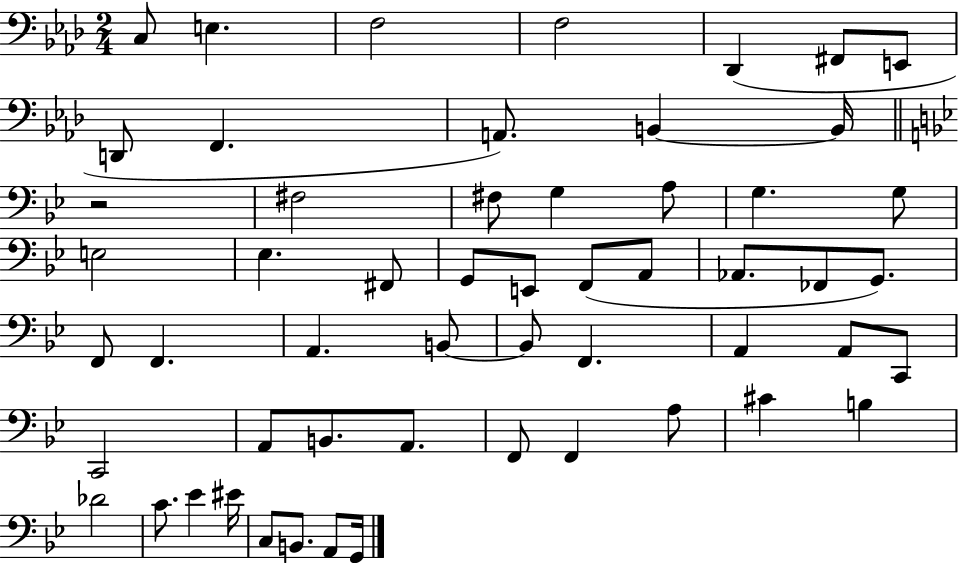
{
  \clef bass
  \numericTimeSignature
  \time 2/4
  \key aes \major
  c8 e4. | f2 | f2 | des,4( fis,8 e,8 | \break d,8 f,4. | a,8.) b,4~ b,16 | \bar "||" \break \key bes \major r2 | fis2 | fis8 g4 a8 | g4. g8 | \break e2 | ees4. fis,8 | g,8 e,8 f,8( a,8 | aes,8. fes,8 g,8.) | \break f,8 f,4. | a,4. b,8~ | b,8 f,4. | a,4 a,8 c,8 | \break c,2 | a,8 b,8. a,8. | f,8 f,4 a8 | cis'4 b4 | \break des'2 | c'8. ees'4 eis'16 | c8 b,8. a,8 g,16 | \bar "|."
}